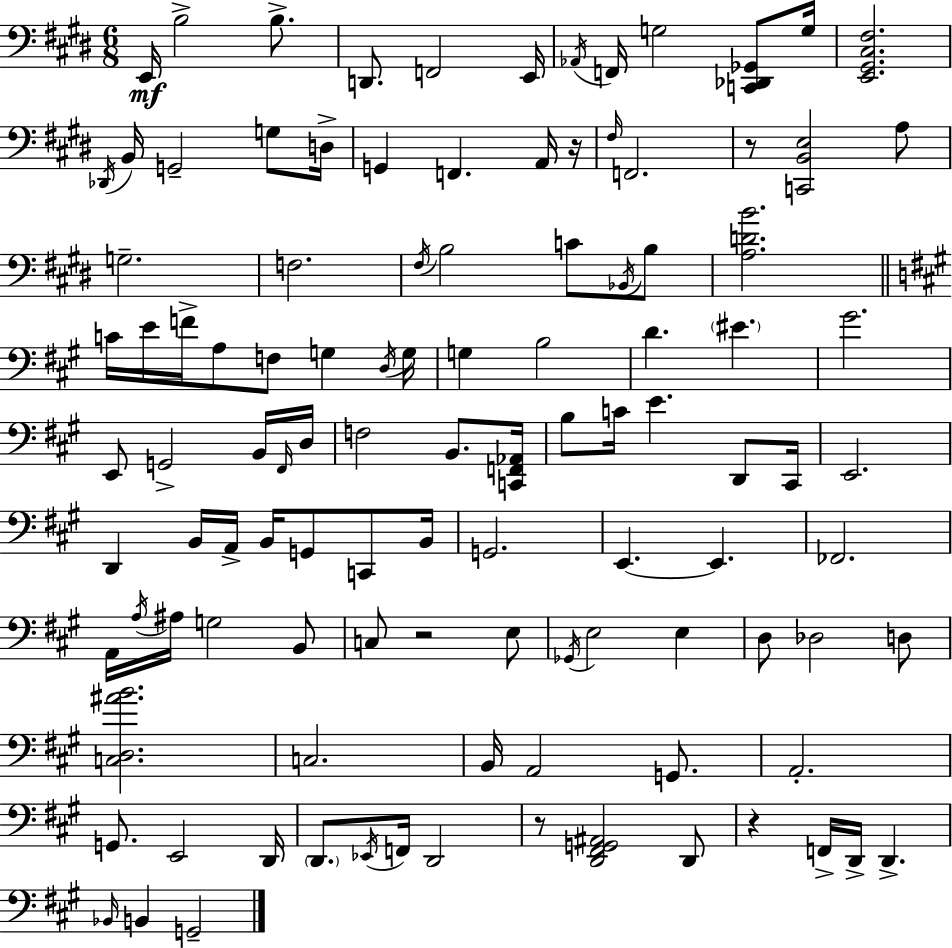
X:1
T:
M:6/8
L:1/8
K:E clef=bass
!mf!E,,/2 !accent!B,4 !accent!B,3/2 | =D,,3/2 =F,,4 E,,/2 | {/_A,,/2} =F,,/2 =G,4 [=C,,_D,,_G,,] =G,/2 | [E,,G,,C,F,]6 |
{/_D,,/2} B,,/2 !tenuto!=G,,4 =G, !accent!=D,/2 | =G,,2 =F,,3 A,,/2 z/2 | {F,/2} =F,,6 | z [=C,,B,,E,]4 A, |
!tenuto!=G,6 | =F,6 | {/F,/2} B,4 =C {/_B,,/2} =B, | [A,=DB]6 ||
K:A clef=bass
=C/2 E/2 !accent!=F/2 A, =F, =G,2 {/D,/2} =G,/2 | =G,2 B,4 | D3 ^E3 | G6 |
E,, !accent!=G,,4 B,,/2 {F,,/2} D,/2 | =F,4 B,,3/2 [=C,,=F,,_A,,]/2 | B, =C/2 E3 D,, ^C,,/2 | E,,6 |
D,,2 B,,/2 !accent!A,,/2 B,,/2 =G,, =C,, B,,/2 | =G,,6 | E,,3- E,,3 | _F,,6 |
A,,/2 {/A,/2} ^A,/2 =G,4 B,, | =C, z4 E, | {/_G,,/2} E,4 E,2 | D, _D,4 =D, |
[=C,D,^AB]6 | =C,6 | B,,/2 A,,4 =G,,3/2 | .A,,6 |
=G,,3/2 E,,4 D,,/2 | D,,3/2 {/_E,,/2} =F,,/2 D,,4 | z [D,,F,,=G,,^A,,]4 D,, | z2 !accent!=F,,/2 !accent!D,,/2 !accent!D,,3 |
{_B,,/2} =B,,2 !tenuto!=G,,4 |]